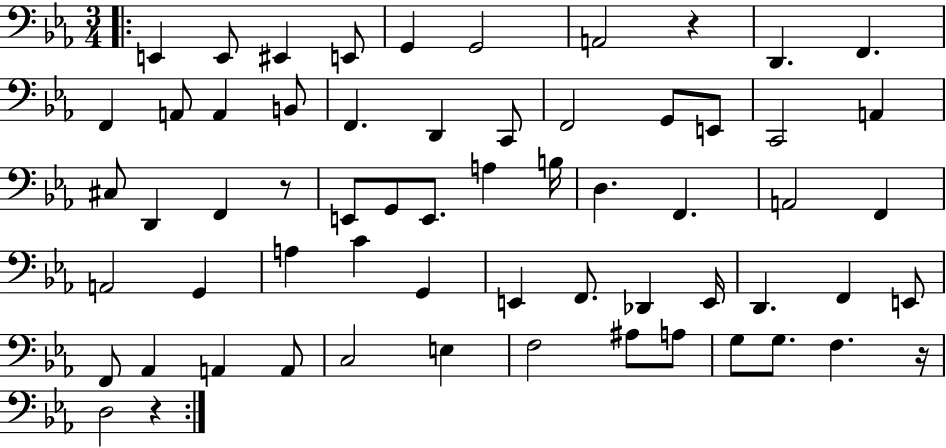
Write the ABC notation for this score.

X:1
T:
M:3/4
L:1/8
K:Eb clef=bass
|: =E,,2 =E,, ^E,,2 =E,, | G,,2 G,,4 | =A,,4 z2 | D,,3 F,,3 |
F,,2 =A,, =A,,2 =B,, | F,,3 D,,2 C,, | F,,4 G,, =E,, | C,,4 =A,,2 |
^C, D,,2 F,,2 z | =E,, G,, =E,,3/2 =A,2 =B,/2 | D,3 F,,3 | =A,,4 F,,2 |
=A,,4 G,,2 | =A,2 C2 G,,2 | =E,,2 F,,3/2 _D,,2 =E,,/2 | D,,3 F,,2 =E,, |
F,, A,,2 =A,,2 =A,, | C,4 =E,2 | F,4 ^A, =A, | G, G,3/2 F,3 z/2 |
D,4 z2 :|